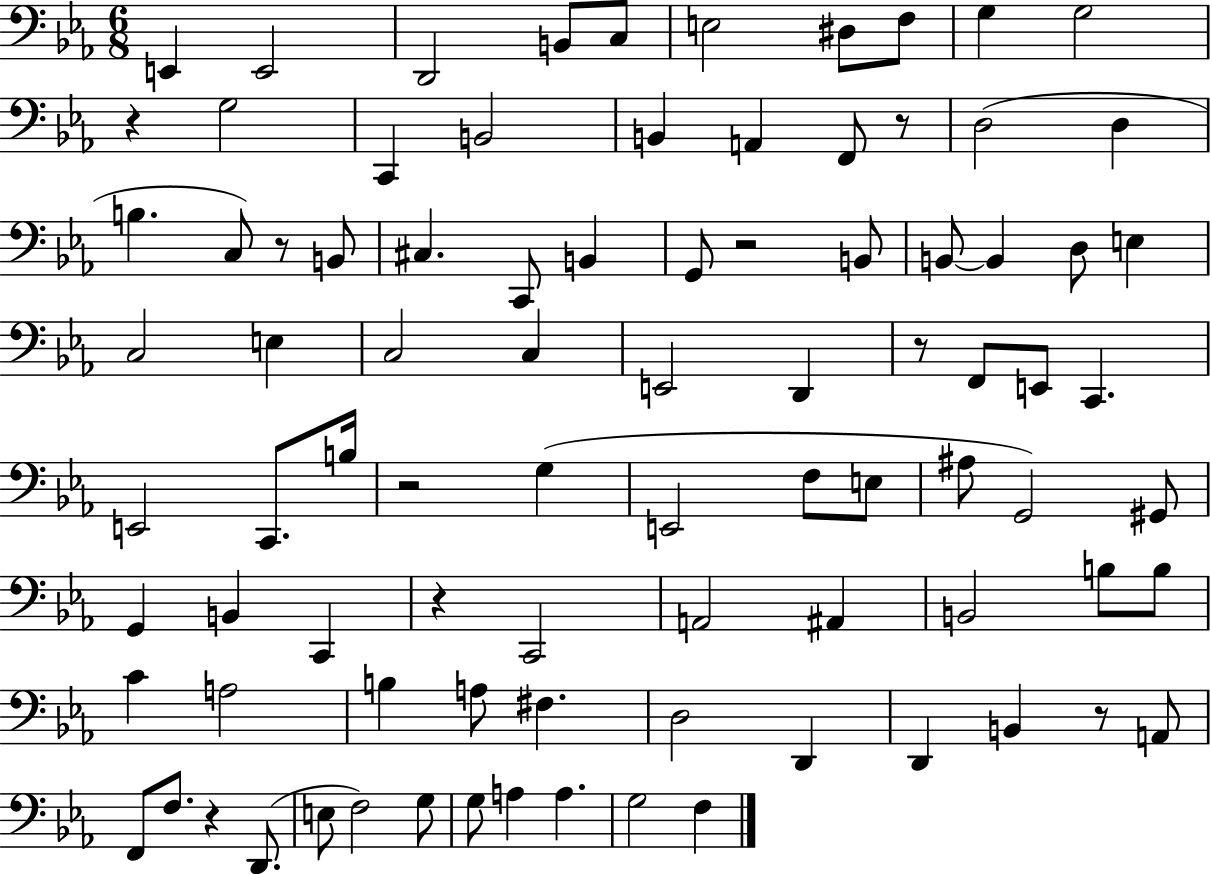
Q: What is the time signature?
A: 6/8